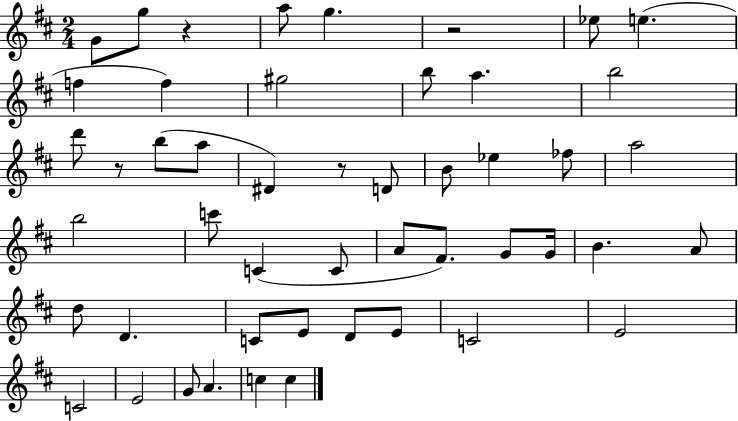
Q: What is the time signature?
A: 2/4